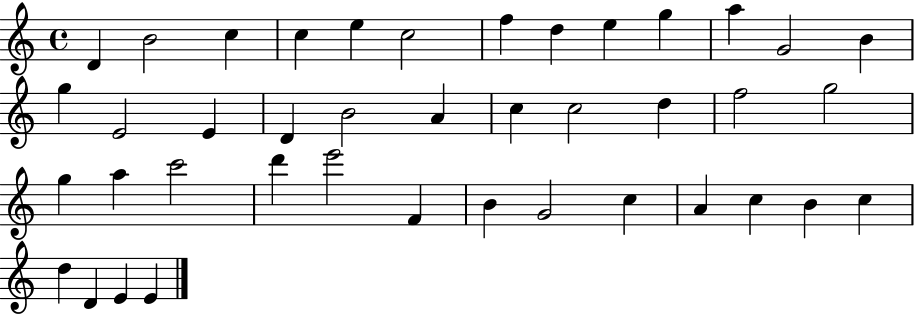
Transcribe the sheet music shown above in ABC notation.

X:1
T:
M:C
L:1/8
K:C
D2 B4 c2 | c2 e2 c4 | f2 d2 e2 g2 | a2 G4 B2 |
g2 E4 E2 | D2 B4 A2 | c2 c4 d2 | f4 g4 |
g2 a2 c'4 | d'2 e'4 F2 | B2 G4 c2 | A2 c2 B2 c2 |
d2 D2 E2 E2 |]